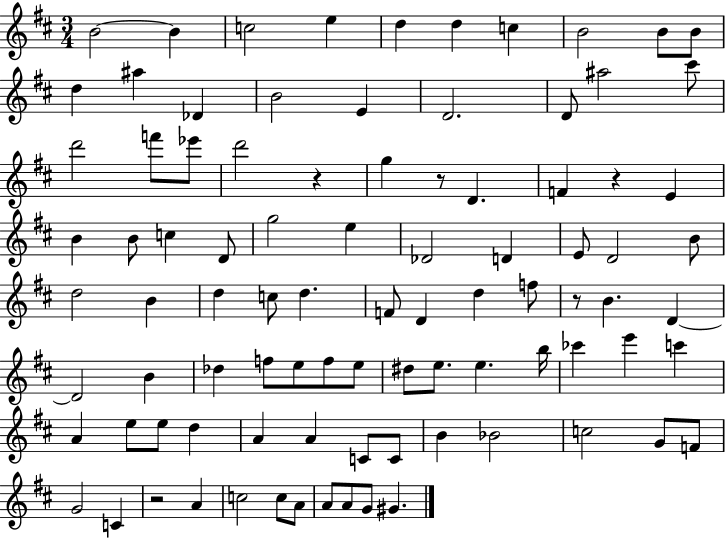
B4/h B4/q C5/h E5/q D5/q D5/q C5/q B4/h B4/e B4/e D5/q A#5/q Db4/q B4/h E4/q D4/h. D4/e A#5/h C#6/e D6/h F6/e Eb6/e D6/h R/q G5/q R/e D4/q. F4/q R/q E4/q B4/q B4/e C5/q D4/e G5/h E5/q Db4/h D4/q E4/e D4/h B4/e D5/h B4/q D5/q C5/e D5/q. F4/e D4/q D5/q F5/e R/e B4/q. D4/q D4/h B4/q Db5/q F5/e E5/e F5/e E5/e D#5/e E5/e. E5/q. B5/s Cb6/q E6/q C6/q A4/q E5/e E5/e D5/q A4/q A4/q C4/e C4/e B4/q Bb4/h C5/h G4/e F4/e G4/h C4/q R/h A4/q C5/h C5/e A4/e A4/e A4/e G4/e G#4/q.